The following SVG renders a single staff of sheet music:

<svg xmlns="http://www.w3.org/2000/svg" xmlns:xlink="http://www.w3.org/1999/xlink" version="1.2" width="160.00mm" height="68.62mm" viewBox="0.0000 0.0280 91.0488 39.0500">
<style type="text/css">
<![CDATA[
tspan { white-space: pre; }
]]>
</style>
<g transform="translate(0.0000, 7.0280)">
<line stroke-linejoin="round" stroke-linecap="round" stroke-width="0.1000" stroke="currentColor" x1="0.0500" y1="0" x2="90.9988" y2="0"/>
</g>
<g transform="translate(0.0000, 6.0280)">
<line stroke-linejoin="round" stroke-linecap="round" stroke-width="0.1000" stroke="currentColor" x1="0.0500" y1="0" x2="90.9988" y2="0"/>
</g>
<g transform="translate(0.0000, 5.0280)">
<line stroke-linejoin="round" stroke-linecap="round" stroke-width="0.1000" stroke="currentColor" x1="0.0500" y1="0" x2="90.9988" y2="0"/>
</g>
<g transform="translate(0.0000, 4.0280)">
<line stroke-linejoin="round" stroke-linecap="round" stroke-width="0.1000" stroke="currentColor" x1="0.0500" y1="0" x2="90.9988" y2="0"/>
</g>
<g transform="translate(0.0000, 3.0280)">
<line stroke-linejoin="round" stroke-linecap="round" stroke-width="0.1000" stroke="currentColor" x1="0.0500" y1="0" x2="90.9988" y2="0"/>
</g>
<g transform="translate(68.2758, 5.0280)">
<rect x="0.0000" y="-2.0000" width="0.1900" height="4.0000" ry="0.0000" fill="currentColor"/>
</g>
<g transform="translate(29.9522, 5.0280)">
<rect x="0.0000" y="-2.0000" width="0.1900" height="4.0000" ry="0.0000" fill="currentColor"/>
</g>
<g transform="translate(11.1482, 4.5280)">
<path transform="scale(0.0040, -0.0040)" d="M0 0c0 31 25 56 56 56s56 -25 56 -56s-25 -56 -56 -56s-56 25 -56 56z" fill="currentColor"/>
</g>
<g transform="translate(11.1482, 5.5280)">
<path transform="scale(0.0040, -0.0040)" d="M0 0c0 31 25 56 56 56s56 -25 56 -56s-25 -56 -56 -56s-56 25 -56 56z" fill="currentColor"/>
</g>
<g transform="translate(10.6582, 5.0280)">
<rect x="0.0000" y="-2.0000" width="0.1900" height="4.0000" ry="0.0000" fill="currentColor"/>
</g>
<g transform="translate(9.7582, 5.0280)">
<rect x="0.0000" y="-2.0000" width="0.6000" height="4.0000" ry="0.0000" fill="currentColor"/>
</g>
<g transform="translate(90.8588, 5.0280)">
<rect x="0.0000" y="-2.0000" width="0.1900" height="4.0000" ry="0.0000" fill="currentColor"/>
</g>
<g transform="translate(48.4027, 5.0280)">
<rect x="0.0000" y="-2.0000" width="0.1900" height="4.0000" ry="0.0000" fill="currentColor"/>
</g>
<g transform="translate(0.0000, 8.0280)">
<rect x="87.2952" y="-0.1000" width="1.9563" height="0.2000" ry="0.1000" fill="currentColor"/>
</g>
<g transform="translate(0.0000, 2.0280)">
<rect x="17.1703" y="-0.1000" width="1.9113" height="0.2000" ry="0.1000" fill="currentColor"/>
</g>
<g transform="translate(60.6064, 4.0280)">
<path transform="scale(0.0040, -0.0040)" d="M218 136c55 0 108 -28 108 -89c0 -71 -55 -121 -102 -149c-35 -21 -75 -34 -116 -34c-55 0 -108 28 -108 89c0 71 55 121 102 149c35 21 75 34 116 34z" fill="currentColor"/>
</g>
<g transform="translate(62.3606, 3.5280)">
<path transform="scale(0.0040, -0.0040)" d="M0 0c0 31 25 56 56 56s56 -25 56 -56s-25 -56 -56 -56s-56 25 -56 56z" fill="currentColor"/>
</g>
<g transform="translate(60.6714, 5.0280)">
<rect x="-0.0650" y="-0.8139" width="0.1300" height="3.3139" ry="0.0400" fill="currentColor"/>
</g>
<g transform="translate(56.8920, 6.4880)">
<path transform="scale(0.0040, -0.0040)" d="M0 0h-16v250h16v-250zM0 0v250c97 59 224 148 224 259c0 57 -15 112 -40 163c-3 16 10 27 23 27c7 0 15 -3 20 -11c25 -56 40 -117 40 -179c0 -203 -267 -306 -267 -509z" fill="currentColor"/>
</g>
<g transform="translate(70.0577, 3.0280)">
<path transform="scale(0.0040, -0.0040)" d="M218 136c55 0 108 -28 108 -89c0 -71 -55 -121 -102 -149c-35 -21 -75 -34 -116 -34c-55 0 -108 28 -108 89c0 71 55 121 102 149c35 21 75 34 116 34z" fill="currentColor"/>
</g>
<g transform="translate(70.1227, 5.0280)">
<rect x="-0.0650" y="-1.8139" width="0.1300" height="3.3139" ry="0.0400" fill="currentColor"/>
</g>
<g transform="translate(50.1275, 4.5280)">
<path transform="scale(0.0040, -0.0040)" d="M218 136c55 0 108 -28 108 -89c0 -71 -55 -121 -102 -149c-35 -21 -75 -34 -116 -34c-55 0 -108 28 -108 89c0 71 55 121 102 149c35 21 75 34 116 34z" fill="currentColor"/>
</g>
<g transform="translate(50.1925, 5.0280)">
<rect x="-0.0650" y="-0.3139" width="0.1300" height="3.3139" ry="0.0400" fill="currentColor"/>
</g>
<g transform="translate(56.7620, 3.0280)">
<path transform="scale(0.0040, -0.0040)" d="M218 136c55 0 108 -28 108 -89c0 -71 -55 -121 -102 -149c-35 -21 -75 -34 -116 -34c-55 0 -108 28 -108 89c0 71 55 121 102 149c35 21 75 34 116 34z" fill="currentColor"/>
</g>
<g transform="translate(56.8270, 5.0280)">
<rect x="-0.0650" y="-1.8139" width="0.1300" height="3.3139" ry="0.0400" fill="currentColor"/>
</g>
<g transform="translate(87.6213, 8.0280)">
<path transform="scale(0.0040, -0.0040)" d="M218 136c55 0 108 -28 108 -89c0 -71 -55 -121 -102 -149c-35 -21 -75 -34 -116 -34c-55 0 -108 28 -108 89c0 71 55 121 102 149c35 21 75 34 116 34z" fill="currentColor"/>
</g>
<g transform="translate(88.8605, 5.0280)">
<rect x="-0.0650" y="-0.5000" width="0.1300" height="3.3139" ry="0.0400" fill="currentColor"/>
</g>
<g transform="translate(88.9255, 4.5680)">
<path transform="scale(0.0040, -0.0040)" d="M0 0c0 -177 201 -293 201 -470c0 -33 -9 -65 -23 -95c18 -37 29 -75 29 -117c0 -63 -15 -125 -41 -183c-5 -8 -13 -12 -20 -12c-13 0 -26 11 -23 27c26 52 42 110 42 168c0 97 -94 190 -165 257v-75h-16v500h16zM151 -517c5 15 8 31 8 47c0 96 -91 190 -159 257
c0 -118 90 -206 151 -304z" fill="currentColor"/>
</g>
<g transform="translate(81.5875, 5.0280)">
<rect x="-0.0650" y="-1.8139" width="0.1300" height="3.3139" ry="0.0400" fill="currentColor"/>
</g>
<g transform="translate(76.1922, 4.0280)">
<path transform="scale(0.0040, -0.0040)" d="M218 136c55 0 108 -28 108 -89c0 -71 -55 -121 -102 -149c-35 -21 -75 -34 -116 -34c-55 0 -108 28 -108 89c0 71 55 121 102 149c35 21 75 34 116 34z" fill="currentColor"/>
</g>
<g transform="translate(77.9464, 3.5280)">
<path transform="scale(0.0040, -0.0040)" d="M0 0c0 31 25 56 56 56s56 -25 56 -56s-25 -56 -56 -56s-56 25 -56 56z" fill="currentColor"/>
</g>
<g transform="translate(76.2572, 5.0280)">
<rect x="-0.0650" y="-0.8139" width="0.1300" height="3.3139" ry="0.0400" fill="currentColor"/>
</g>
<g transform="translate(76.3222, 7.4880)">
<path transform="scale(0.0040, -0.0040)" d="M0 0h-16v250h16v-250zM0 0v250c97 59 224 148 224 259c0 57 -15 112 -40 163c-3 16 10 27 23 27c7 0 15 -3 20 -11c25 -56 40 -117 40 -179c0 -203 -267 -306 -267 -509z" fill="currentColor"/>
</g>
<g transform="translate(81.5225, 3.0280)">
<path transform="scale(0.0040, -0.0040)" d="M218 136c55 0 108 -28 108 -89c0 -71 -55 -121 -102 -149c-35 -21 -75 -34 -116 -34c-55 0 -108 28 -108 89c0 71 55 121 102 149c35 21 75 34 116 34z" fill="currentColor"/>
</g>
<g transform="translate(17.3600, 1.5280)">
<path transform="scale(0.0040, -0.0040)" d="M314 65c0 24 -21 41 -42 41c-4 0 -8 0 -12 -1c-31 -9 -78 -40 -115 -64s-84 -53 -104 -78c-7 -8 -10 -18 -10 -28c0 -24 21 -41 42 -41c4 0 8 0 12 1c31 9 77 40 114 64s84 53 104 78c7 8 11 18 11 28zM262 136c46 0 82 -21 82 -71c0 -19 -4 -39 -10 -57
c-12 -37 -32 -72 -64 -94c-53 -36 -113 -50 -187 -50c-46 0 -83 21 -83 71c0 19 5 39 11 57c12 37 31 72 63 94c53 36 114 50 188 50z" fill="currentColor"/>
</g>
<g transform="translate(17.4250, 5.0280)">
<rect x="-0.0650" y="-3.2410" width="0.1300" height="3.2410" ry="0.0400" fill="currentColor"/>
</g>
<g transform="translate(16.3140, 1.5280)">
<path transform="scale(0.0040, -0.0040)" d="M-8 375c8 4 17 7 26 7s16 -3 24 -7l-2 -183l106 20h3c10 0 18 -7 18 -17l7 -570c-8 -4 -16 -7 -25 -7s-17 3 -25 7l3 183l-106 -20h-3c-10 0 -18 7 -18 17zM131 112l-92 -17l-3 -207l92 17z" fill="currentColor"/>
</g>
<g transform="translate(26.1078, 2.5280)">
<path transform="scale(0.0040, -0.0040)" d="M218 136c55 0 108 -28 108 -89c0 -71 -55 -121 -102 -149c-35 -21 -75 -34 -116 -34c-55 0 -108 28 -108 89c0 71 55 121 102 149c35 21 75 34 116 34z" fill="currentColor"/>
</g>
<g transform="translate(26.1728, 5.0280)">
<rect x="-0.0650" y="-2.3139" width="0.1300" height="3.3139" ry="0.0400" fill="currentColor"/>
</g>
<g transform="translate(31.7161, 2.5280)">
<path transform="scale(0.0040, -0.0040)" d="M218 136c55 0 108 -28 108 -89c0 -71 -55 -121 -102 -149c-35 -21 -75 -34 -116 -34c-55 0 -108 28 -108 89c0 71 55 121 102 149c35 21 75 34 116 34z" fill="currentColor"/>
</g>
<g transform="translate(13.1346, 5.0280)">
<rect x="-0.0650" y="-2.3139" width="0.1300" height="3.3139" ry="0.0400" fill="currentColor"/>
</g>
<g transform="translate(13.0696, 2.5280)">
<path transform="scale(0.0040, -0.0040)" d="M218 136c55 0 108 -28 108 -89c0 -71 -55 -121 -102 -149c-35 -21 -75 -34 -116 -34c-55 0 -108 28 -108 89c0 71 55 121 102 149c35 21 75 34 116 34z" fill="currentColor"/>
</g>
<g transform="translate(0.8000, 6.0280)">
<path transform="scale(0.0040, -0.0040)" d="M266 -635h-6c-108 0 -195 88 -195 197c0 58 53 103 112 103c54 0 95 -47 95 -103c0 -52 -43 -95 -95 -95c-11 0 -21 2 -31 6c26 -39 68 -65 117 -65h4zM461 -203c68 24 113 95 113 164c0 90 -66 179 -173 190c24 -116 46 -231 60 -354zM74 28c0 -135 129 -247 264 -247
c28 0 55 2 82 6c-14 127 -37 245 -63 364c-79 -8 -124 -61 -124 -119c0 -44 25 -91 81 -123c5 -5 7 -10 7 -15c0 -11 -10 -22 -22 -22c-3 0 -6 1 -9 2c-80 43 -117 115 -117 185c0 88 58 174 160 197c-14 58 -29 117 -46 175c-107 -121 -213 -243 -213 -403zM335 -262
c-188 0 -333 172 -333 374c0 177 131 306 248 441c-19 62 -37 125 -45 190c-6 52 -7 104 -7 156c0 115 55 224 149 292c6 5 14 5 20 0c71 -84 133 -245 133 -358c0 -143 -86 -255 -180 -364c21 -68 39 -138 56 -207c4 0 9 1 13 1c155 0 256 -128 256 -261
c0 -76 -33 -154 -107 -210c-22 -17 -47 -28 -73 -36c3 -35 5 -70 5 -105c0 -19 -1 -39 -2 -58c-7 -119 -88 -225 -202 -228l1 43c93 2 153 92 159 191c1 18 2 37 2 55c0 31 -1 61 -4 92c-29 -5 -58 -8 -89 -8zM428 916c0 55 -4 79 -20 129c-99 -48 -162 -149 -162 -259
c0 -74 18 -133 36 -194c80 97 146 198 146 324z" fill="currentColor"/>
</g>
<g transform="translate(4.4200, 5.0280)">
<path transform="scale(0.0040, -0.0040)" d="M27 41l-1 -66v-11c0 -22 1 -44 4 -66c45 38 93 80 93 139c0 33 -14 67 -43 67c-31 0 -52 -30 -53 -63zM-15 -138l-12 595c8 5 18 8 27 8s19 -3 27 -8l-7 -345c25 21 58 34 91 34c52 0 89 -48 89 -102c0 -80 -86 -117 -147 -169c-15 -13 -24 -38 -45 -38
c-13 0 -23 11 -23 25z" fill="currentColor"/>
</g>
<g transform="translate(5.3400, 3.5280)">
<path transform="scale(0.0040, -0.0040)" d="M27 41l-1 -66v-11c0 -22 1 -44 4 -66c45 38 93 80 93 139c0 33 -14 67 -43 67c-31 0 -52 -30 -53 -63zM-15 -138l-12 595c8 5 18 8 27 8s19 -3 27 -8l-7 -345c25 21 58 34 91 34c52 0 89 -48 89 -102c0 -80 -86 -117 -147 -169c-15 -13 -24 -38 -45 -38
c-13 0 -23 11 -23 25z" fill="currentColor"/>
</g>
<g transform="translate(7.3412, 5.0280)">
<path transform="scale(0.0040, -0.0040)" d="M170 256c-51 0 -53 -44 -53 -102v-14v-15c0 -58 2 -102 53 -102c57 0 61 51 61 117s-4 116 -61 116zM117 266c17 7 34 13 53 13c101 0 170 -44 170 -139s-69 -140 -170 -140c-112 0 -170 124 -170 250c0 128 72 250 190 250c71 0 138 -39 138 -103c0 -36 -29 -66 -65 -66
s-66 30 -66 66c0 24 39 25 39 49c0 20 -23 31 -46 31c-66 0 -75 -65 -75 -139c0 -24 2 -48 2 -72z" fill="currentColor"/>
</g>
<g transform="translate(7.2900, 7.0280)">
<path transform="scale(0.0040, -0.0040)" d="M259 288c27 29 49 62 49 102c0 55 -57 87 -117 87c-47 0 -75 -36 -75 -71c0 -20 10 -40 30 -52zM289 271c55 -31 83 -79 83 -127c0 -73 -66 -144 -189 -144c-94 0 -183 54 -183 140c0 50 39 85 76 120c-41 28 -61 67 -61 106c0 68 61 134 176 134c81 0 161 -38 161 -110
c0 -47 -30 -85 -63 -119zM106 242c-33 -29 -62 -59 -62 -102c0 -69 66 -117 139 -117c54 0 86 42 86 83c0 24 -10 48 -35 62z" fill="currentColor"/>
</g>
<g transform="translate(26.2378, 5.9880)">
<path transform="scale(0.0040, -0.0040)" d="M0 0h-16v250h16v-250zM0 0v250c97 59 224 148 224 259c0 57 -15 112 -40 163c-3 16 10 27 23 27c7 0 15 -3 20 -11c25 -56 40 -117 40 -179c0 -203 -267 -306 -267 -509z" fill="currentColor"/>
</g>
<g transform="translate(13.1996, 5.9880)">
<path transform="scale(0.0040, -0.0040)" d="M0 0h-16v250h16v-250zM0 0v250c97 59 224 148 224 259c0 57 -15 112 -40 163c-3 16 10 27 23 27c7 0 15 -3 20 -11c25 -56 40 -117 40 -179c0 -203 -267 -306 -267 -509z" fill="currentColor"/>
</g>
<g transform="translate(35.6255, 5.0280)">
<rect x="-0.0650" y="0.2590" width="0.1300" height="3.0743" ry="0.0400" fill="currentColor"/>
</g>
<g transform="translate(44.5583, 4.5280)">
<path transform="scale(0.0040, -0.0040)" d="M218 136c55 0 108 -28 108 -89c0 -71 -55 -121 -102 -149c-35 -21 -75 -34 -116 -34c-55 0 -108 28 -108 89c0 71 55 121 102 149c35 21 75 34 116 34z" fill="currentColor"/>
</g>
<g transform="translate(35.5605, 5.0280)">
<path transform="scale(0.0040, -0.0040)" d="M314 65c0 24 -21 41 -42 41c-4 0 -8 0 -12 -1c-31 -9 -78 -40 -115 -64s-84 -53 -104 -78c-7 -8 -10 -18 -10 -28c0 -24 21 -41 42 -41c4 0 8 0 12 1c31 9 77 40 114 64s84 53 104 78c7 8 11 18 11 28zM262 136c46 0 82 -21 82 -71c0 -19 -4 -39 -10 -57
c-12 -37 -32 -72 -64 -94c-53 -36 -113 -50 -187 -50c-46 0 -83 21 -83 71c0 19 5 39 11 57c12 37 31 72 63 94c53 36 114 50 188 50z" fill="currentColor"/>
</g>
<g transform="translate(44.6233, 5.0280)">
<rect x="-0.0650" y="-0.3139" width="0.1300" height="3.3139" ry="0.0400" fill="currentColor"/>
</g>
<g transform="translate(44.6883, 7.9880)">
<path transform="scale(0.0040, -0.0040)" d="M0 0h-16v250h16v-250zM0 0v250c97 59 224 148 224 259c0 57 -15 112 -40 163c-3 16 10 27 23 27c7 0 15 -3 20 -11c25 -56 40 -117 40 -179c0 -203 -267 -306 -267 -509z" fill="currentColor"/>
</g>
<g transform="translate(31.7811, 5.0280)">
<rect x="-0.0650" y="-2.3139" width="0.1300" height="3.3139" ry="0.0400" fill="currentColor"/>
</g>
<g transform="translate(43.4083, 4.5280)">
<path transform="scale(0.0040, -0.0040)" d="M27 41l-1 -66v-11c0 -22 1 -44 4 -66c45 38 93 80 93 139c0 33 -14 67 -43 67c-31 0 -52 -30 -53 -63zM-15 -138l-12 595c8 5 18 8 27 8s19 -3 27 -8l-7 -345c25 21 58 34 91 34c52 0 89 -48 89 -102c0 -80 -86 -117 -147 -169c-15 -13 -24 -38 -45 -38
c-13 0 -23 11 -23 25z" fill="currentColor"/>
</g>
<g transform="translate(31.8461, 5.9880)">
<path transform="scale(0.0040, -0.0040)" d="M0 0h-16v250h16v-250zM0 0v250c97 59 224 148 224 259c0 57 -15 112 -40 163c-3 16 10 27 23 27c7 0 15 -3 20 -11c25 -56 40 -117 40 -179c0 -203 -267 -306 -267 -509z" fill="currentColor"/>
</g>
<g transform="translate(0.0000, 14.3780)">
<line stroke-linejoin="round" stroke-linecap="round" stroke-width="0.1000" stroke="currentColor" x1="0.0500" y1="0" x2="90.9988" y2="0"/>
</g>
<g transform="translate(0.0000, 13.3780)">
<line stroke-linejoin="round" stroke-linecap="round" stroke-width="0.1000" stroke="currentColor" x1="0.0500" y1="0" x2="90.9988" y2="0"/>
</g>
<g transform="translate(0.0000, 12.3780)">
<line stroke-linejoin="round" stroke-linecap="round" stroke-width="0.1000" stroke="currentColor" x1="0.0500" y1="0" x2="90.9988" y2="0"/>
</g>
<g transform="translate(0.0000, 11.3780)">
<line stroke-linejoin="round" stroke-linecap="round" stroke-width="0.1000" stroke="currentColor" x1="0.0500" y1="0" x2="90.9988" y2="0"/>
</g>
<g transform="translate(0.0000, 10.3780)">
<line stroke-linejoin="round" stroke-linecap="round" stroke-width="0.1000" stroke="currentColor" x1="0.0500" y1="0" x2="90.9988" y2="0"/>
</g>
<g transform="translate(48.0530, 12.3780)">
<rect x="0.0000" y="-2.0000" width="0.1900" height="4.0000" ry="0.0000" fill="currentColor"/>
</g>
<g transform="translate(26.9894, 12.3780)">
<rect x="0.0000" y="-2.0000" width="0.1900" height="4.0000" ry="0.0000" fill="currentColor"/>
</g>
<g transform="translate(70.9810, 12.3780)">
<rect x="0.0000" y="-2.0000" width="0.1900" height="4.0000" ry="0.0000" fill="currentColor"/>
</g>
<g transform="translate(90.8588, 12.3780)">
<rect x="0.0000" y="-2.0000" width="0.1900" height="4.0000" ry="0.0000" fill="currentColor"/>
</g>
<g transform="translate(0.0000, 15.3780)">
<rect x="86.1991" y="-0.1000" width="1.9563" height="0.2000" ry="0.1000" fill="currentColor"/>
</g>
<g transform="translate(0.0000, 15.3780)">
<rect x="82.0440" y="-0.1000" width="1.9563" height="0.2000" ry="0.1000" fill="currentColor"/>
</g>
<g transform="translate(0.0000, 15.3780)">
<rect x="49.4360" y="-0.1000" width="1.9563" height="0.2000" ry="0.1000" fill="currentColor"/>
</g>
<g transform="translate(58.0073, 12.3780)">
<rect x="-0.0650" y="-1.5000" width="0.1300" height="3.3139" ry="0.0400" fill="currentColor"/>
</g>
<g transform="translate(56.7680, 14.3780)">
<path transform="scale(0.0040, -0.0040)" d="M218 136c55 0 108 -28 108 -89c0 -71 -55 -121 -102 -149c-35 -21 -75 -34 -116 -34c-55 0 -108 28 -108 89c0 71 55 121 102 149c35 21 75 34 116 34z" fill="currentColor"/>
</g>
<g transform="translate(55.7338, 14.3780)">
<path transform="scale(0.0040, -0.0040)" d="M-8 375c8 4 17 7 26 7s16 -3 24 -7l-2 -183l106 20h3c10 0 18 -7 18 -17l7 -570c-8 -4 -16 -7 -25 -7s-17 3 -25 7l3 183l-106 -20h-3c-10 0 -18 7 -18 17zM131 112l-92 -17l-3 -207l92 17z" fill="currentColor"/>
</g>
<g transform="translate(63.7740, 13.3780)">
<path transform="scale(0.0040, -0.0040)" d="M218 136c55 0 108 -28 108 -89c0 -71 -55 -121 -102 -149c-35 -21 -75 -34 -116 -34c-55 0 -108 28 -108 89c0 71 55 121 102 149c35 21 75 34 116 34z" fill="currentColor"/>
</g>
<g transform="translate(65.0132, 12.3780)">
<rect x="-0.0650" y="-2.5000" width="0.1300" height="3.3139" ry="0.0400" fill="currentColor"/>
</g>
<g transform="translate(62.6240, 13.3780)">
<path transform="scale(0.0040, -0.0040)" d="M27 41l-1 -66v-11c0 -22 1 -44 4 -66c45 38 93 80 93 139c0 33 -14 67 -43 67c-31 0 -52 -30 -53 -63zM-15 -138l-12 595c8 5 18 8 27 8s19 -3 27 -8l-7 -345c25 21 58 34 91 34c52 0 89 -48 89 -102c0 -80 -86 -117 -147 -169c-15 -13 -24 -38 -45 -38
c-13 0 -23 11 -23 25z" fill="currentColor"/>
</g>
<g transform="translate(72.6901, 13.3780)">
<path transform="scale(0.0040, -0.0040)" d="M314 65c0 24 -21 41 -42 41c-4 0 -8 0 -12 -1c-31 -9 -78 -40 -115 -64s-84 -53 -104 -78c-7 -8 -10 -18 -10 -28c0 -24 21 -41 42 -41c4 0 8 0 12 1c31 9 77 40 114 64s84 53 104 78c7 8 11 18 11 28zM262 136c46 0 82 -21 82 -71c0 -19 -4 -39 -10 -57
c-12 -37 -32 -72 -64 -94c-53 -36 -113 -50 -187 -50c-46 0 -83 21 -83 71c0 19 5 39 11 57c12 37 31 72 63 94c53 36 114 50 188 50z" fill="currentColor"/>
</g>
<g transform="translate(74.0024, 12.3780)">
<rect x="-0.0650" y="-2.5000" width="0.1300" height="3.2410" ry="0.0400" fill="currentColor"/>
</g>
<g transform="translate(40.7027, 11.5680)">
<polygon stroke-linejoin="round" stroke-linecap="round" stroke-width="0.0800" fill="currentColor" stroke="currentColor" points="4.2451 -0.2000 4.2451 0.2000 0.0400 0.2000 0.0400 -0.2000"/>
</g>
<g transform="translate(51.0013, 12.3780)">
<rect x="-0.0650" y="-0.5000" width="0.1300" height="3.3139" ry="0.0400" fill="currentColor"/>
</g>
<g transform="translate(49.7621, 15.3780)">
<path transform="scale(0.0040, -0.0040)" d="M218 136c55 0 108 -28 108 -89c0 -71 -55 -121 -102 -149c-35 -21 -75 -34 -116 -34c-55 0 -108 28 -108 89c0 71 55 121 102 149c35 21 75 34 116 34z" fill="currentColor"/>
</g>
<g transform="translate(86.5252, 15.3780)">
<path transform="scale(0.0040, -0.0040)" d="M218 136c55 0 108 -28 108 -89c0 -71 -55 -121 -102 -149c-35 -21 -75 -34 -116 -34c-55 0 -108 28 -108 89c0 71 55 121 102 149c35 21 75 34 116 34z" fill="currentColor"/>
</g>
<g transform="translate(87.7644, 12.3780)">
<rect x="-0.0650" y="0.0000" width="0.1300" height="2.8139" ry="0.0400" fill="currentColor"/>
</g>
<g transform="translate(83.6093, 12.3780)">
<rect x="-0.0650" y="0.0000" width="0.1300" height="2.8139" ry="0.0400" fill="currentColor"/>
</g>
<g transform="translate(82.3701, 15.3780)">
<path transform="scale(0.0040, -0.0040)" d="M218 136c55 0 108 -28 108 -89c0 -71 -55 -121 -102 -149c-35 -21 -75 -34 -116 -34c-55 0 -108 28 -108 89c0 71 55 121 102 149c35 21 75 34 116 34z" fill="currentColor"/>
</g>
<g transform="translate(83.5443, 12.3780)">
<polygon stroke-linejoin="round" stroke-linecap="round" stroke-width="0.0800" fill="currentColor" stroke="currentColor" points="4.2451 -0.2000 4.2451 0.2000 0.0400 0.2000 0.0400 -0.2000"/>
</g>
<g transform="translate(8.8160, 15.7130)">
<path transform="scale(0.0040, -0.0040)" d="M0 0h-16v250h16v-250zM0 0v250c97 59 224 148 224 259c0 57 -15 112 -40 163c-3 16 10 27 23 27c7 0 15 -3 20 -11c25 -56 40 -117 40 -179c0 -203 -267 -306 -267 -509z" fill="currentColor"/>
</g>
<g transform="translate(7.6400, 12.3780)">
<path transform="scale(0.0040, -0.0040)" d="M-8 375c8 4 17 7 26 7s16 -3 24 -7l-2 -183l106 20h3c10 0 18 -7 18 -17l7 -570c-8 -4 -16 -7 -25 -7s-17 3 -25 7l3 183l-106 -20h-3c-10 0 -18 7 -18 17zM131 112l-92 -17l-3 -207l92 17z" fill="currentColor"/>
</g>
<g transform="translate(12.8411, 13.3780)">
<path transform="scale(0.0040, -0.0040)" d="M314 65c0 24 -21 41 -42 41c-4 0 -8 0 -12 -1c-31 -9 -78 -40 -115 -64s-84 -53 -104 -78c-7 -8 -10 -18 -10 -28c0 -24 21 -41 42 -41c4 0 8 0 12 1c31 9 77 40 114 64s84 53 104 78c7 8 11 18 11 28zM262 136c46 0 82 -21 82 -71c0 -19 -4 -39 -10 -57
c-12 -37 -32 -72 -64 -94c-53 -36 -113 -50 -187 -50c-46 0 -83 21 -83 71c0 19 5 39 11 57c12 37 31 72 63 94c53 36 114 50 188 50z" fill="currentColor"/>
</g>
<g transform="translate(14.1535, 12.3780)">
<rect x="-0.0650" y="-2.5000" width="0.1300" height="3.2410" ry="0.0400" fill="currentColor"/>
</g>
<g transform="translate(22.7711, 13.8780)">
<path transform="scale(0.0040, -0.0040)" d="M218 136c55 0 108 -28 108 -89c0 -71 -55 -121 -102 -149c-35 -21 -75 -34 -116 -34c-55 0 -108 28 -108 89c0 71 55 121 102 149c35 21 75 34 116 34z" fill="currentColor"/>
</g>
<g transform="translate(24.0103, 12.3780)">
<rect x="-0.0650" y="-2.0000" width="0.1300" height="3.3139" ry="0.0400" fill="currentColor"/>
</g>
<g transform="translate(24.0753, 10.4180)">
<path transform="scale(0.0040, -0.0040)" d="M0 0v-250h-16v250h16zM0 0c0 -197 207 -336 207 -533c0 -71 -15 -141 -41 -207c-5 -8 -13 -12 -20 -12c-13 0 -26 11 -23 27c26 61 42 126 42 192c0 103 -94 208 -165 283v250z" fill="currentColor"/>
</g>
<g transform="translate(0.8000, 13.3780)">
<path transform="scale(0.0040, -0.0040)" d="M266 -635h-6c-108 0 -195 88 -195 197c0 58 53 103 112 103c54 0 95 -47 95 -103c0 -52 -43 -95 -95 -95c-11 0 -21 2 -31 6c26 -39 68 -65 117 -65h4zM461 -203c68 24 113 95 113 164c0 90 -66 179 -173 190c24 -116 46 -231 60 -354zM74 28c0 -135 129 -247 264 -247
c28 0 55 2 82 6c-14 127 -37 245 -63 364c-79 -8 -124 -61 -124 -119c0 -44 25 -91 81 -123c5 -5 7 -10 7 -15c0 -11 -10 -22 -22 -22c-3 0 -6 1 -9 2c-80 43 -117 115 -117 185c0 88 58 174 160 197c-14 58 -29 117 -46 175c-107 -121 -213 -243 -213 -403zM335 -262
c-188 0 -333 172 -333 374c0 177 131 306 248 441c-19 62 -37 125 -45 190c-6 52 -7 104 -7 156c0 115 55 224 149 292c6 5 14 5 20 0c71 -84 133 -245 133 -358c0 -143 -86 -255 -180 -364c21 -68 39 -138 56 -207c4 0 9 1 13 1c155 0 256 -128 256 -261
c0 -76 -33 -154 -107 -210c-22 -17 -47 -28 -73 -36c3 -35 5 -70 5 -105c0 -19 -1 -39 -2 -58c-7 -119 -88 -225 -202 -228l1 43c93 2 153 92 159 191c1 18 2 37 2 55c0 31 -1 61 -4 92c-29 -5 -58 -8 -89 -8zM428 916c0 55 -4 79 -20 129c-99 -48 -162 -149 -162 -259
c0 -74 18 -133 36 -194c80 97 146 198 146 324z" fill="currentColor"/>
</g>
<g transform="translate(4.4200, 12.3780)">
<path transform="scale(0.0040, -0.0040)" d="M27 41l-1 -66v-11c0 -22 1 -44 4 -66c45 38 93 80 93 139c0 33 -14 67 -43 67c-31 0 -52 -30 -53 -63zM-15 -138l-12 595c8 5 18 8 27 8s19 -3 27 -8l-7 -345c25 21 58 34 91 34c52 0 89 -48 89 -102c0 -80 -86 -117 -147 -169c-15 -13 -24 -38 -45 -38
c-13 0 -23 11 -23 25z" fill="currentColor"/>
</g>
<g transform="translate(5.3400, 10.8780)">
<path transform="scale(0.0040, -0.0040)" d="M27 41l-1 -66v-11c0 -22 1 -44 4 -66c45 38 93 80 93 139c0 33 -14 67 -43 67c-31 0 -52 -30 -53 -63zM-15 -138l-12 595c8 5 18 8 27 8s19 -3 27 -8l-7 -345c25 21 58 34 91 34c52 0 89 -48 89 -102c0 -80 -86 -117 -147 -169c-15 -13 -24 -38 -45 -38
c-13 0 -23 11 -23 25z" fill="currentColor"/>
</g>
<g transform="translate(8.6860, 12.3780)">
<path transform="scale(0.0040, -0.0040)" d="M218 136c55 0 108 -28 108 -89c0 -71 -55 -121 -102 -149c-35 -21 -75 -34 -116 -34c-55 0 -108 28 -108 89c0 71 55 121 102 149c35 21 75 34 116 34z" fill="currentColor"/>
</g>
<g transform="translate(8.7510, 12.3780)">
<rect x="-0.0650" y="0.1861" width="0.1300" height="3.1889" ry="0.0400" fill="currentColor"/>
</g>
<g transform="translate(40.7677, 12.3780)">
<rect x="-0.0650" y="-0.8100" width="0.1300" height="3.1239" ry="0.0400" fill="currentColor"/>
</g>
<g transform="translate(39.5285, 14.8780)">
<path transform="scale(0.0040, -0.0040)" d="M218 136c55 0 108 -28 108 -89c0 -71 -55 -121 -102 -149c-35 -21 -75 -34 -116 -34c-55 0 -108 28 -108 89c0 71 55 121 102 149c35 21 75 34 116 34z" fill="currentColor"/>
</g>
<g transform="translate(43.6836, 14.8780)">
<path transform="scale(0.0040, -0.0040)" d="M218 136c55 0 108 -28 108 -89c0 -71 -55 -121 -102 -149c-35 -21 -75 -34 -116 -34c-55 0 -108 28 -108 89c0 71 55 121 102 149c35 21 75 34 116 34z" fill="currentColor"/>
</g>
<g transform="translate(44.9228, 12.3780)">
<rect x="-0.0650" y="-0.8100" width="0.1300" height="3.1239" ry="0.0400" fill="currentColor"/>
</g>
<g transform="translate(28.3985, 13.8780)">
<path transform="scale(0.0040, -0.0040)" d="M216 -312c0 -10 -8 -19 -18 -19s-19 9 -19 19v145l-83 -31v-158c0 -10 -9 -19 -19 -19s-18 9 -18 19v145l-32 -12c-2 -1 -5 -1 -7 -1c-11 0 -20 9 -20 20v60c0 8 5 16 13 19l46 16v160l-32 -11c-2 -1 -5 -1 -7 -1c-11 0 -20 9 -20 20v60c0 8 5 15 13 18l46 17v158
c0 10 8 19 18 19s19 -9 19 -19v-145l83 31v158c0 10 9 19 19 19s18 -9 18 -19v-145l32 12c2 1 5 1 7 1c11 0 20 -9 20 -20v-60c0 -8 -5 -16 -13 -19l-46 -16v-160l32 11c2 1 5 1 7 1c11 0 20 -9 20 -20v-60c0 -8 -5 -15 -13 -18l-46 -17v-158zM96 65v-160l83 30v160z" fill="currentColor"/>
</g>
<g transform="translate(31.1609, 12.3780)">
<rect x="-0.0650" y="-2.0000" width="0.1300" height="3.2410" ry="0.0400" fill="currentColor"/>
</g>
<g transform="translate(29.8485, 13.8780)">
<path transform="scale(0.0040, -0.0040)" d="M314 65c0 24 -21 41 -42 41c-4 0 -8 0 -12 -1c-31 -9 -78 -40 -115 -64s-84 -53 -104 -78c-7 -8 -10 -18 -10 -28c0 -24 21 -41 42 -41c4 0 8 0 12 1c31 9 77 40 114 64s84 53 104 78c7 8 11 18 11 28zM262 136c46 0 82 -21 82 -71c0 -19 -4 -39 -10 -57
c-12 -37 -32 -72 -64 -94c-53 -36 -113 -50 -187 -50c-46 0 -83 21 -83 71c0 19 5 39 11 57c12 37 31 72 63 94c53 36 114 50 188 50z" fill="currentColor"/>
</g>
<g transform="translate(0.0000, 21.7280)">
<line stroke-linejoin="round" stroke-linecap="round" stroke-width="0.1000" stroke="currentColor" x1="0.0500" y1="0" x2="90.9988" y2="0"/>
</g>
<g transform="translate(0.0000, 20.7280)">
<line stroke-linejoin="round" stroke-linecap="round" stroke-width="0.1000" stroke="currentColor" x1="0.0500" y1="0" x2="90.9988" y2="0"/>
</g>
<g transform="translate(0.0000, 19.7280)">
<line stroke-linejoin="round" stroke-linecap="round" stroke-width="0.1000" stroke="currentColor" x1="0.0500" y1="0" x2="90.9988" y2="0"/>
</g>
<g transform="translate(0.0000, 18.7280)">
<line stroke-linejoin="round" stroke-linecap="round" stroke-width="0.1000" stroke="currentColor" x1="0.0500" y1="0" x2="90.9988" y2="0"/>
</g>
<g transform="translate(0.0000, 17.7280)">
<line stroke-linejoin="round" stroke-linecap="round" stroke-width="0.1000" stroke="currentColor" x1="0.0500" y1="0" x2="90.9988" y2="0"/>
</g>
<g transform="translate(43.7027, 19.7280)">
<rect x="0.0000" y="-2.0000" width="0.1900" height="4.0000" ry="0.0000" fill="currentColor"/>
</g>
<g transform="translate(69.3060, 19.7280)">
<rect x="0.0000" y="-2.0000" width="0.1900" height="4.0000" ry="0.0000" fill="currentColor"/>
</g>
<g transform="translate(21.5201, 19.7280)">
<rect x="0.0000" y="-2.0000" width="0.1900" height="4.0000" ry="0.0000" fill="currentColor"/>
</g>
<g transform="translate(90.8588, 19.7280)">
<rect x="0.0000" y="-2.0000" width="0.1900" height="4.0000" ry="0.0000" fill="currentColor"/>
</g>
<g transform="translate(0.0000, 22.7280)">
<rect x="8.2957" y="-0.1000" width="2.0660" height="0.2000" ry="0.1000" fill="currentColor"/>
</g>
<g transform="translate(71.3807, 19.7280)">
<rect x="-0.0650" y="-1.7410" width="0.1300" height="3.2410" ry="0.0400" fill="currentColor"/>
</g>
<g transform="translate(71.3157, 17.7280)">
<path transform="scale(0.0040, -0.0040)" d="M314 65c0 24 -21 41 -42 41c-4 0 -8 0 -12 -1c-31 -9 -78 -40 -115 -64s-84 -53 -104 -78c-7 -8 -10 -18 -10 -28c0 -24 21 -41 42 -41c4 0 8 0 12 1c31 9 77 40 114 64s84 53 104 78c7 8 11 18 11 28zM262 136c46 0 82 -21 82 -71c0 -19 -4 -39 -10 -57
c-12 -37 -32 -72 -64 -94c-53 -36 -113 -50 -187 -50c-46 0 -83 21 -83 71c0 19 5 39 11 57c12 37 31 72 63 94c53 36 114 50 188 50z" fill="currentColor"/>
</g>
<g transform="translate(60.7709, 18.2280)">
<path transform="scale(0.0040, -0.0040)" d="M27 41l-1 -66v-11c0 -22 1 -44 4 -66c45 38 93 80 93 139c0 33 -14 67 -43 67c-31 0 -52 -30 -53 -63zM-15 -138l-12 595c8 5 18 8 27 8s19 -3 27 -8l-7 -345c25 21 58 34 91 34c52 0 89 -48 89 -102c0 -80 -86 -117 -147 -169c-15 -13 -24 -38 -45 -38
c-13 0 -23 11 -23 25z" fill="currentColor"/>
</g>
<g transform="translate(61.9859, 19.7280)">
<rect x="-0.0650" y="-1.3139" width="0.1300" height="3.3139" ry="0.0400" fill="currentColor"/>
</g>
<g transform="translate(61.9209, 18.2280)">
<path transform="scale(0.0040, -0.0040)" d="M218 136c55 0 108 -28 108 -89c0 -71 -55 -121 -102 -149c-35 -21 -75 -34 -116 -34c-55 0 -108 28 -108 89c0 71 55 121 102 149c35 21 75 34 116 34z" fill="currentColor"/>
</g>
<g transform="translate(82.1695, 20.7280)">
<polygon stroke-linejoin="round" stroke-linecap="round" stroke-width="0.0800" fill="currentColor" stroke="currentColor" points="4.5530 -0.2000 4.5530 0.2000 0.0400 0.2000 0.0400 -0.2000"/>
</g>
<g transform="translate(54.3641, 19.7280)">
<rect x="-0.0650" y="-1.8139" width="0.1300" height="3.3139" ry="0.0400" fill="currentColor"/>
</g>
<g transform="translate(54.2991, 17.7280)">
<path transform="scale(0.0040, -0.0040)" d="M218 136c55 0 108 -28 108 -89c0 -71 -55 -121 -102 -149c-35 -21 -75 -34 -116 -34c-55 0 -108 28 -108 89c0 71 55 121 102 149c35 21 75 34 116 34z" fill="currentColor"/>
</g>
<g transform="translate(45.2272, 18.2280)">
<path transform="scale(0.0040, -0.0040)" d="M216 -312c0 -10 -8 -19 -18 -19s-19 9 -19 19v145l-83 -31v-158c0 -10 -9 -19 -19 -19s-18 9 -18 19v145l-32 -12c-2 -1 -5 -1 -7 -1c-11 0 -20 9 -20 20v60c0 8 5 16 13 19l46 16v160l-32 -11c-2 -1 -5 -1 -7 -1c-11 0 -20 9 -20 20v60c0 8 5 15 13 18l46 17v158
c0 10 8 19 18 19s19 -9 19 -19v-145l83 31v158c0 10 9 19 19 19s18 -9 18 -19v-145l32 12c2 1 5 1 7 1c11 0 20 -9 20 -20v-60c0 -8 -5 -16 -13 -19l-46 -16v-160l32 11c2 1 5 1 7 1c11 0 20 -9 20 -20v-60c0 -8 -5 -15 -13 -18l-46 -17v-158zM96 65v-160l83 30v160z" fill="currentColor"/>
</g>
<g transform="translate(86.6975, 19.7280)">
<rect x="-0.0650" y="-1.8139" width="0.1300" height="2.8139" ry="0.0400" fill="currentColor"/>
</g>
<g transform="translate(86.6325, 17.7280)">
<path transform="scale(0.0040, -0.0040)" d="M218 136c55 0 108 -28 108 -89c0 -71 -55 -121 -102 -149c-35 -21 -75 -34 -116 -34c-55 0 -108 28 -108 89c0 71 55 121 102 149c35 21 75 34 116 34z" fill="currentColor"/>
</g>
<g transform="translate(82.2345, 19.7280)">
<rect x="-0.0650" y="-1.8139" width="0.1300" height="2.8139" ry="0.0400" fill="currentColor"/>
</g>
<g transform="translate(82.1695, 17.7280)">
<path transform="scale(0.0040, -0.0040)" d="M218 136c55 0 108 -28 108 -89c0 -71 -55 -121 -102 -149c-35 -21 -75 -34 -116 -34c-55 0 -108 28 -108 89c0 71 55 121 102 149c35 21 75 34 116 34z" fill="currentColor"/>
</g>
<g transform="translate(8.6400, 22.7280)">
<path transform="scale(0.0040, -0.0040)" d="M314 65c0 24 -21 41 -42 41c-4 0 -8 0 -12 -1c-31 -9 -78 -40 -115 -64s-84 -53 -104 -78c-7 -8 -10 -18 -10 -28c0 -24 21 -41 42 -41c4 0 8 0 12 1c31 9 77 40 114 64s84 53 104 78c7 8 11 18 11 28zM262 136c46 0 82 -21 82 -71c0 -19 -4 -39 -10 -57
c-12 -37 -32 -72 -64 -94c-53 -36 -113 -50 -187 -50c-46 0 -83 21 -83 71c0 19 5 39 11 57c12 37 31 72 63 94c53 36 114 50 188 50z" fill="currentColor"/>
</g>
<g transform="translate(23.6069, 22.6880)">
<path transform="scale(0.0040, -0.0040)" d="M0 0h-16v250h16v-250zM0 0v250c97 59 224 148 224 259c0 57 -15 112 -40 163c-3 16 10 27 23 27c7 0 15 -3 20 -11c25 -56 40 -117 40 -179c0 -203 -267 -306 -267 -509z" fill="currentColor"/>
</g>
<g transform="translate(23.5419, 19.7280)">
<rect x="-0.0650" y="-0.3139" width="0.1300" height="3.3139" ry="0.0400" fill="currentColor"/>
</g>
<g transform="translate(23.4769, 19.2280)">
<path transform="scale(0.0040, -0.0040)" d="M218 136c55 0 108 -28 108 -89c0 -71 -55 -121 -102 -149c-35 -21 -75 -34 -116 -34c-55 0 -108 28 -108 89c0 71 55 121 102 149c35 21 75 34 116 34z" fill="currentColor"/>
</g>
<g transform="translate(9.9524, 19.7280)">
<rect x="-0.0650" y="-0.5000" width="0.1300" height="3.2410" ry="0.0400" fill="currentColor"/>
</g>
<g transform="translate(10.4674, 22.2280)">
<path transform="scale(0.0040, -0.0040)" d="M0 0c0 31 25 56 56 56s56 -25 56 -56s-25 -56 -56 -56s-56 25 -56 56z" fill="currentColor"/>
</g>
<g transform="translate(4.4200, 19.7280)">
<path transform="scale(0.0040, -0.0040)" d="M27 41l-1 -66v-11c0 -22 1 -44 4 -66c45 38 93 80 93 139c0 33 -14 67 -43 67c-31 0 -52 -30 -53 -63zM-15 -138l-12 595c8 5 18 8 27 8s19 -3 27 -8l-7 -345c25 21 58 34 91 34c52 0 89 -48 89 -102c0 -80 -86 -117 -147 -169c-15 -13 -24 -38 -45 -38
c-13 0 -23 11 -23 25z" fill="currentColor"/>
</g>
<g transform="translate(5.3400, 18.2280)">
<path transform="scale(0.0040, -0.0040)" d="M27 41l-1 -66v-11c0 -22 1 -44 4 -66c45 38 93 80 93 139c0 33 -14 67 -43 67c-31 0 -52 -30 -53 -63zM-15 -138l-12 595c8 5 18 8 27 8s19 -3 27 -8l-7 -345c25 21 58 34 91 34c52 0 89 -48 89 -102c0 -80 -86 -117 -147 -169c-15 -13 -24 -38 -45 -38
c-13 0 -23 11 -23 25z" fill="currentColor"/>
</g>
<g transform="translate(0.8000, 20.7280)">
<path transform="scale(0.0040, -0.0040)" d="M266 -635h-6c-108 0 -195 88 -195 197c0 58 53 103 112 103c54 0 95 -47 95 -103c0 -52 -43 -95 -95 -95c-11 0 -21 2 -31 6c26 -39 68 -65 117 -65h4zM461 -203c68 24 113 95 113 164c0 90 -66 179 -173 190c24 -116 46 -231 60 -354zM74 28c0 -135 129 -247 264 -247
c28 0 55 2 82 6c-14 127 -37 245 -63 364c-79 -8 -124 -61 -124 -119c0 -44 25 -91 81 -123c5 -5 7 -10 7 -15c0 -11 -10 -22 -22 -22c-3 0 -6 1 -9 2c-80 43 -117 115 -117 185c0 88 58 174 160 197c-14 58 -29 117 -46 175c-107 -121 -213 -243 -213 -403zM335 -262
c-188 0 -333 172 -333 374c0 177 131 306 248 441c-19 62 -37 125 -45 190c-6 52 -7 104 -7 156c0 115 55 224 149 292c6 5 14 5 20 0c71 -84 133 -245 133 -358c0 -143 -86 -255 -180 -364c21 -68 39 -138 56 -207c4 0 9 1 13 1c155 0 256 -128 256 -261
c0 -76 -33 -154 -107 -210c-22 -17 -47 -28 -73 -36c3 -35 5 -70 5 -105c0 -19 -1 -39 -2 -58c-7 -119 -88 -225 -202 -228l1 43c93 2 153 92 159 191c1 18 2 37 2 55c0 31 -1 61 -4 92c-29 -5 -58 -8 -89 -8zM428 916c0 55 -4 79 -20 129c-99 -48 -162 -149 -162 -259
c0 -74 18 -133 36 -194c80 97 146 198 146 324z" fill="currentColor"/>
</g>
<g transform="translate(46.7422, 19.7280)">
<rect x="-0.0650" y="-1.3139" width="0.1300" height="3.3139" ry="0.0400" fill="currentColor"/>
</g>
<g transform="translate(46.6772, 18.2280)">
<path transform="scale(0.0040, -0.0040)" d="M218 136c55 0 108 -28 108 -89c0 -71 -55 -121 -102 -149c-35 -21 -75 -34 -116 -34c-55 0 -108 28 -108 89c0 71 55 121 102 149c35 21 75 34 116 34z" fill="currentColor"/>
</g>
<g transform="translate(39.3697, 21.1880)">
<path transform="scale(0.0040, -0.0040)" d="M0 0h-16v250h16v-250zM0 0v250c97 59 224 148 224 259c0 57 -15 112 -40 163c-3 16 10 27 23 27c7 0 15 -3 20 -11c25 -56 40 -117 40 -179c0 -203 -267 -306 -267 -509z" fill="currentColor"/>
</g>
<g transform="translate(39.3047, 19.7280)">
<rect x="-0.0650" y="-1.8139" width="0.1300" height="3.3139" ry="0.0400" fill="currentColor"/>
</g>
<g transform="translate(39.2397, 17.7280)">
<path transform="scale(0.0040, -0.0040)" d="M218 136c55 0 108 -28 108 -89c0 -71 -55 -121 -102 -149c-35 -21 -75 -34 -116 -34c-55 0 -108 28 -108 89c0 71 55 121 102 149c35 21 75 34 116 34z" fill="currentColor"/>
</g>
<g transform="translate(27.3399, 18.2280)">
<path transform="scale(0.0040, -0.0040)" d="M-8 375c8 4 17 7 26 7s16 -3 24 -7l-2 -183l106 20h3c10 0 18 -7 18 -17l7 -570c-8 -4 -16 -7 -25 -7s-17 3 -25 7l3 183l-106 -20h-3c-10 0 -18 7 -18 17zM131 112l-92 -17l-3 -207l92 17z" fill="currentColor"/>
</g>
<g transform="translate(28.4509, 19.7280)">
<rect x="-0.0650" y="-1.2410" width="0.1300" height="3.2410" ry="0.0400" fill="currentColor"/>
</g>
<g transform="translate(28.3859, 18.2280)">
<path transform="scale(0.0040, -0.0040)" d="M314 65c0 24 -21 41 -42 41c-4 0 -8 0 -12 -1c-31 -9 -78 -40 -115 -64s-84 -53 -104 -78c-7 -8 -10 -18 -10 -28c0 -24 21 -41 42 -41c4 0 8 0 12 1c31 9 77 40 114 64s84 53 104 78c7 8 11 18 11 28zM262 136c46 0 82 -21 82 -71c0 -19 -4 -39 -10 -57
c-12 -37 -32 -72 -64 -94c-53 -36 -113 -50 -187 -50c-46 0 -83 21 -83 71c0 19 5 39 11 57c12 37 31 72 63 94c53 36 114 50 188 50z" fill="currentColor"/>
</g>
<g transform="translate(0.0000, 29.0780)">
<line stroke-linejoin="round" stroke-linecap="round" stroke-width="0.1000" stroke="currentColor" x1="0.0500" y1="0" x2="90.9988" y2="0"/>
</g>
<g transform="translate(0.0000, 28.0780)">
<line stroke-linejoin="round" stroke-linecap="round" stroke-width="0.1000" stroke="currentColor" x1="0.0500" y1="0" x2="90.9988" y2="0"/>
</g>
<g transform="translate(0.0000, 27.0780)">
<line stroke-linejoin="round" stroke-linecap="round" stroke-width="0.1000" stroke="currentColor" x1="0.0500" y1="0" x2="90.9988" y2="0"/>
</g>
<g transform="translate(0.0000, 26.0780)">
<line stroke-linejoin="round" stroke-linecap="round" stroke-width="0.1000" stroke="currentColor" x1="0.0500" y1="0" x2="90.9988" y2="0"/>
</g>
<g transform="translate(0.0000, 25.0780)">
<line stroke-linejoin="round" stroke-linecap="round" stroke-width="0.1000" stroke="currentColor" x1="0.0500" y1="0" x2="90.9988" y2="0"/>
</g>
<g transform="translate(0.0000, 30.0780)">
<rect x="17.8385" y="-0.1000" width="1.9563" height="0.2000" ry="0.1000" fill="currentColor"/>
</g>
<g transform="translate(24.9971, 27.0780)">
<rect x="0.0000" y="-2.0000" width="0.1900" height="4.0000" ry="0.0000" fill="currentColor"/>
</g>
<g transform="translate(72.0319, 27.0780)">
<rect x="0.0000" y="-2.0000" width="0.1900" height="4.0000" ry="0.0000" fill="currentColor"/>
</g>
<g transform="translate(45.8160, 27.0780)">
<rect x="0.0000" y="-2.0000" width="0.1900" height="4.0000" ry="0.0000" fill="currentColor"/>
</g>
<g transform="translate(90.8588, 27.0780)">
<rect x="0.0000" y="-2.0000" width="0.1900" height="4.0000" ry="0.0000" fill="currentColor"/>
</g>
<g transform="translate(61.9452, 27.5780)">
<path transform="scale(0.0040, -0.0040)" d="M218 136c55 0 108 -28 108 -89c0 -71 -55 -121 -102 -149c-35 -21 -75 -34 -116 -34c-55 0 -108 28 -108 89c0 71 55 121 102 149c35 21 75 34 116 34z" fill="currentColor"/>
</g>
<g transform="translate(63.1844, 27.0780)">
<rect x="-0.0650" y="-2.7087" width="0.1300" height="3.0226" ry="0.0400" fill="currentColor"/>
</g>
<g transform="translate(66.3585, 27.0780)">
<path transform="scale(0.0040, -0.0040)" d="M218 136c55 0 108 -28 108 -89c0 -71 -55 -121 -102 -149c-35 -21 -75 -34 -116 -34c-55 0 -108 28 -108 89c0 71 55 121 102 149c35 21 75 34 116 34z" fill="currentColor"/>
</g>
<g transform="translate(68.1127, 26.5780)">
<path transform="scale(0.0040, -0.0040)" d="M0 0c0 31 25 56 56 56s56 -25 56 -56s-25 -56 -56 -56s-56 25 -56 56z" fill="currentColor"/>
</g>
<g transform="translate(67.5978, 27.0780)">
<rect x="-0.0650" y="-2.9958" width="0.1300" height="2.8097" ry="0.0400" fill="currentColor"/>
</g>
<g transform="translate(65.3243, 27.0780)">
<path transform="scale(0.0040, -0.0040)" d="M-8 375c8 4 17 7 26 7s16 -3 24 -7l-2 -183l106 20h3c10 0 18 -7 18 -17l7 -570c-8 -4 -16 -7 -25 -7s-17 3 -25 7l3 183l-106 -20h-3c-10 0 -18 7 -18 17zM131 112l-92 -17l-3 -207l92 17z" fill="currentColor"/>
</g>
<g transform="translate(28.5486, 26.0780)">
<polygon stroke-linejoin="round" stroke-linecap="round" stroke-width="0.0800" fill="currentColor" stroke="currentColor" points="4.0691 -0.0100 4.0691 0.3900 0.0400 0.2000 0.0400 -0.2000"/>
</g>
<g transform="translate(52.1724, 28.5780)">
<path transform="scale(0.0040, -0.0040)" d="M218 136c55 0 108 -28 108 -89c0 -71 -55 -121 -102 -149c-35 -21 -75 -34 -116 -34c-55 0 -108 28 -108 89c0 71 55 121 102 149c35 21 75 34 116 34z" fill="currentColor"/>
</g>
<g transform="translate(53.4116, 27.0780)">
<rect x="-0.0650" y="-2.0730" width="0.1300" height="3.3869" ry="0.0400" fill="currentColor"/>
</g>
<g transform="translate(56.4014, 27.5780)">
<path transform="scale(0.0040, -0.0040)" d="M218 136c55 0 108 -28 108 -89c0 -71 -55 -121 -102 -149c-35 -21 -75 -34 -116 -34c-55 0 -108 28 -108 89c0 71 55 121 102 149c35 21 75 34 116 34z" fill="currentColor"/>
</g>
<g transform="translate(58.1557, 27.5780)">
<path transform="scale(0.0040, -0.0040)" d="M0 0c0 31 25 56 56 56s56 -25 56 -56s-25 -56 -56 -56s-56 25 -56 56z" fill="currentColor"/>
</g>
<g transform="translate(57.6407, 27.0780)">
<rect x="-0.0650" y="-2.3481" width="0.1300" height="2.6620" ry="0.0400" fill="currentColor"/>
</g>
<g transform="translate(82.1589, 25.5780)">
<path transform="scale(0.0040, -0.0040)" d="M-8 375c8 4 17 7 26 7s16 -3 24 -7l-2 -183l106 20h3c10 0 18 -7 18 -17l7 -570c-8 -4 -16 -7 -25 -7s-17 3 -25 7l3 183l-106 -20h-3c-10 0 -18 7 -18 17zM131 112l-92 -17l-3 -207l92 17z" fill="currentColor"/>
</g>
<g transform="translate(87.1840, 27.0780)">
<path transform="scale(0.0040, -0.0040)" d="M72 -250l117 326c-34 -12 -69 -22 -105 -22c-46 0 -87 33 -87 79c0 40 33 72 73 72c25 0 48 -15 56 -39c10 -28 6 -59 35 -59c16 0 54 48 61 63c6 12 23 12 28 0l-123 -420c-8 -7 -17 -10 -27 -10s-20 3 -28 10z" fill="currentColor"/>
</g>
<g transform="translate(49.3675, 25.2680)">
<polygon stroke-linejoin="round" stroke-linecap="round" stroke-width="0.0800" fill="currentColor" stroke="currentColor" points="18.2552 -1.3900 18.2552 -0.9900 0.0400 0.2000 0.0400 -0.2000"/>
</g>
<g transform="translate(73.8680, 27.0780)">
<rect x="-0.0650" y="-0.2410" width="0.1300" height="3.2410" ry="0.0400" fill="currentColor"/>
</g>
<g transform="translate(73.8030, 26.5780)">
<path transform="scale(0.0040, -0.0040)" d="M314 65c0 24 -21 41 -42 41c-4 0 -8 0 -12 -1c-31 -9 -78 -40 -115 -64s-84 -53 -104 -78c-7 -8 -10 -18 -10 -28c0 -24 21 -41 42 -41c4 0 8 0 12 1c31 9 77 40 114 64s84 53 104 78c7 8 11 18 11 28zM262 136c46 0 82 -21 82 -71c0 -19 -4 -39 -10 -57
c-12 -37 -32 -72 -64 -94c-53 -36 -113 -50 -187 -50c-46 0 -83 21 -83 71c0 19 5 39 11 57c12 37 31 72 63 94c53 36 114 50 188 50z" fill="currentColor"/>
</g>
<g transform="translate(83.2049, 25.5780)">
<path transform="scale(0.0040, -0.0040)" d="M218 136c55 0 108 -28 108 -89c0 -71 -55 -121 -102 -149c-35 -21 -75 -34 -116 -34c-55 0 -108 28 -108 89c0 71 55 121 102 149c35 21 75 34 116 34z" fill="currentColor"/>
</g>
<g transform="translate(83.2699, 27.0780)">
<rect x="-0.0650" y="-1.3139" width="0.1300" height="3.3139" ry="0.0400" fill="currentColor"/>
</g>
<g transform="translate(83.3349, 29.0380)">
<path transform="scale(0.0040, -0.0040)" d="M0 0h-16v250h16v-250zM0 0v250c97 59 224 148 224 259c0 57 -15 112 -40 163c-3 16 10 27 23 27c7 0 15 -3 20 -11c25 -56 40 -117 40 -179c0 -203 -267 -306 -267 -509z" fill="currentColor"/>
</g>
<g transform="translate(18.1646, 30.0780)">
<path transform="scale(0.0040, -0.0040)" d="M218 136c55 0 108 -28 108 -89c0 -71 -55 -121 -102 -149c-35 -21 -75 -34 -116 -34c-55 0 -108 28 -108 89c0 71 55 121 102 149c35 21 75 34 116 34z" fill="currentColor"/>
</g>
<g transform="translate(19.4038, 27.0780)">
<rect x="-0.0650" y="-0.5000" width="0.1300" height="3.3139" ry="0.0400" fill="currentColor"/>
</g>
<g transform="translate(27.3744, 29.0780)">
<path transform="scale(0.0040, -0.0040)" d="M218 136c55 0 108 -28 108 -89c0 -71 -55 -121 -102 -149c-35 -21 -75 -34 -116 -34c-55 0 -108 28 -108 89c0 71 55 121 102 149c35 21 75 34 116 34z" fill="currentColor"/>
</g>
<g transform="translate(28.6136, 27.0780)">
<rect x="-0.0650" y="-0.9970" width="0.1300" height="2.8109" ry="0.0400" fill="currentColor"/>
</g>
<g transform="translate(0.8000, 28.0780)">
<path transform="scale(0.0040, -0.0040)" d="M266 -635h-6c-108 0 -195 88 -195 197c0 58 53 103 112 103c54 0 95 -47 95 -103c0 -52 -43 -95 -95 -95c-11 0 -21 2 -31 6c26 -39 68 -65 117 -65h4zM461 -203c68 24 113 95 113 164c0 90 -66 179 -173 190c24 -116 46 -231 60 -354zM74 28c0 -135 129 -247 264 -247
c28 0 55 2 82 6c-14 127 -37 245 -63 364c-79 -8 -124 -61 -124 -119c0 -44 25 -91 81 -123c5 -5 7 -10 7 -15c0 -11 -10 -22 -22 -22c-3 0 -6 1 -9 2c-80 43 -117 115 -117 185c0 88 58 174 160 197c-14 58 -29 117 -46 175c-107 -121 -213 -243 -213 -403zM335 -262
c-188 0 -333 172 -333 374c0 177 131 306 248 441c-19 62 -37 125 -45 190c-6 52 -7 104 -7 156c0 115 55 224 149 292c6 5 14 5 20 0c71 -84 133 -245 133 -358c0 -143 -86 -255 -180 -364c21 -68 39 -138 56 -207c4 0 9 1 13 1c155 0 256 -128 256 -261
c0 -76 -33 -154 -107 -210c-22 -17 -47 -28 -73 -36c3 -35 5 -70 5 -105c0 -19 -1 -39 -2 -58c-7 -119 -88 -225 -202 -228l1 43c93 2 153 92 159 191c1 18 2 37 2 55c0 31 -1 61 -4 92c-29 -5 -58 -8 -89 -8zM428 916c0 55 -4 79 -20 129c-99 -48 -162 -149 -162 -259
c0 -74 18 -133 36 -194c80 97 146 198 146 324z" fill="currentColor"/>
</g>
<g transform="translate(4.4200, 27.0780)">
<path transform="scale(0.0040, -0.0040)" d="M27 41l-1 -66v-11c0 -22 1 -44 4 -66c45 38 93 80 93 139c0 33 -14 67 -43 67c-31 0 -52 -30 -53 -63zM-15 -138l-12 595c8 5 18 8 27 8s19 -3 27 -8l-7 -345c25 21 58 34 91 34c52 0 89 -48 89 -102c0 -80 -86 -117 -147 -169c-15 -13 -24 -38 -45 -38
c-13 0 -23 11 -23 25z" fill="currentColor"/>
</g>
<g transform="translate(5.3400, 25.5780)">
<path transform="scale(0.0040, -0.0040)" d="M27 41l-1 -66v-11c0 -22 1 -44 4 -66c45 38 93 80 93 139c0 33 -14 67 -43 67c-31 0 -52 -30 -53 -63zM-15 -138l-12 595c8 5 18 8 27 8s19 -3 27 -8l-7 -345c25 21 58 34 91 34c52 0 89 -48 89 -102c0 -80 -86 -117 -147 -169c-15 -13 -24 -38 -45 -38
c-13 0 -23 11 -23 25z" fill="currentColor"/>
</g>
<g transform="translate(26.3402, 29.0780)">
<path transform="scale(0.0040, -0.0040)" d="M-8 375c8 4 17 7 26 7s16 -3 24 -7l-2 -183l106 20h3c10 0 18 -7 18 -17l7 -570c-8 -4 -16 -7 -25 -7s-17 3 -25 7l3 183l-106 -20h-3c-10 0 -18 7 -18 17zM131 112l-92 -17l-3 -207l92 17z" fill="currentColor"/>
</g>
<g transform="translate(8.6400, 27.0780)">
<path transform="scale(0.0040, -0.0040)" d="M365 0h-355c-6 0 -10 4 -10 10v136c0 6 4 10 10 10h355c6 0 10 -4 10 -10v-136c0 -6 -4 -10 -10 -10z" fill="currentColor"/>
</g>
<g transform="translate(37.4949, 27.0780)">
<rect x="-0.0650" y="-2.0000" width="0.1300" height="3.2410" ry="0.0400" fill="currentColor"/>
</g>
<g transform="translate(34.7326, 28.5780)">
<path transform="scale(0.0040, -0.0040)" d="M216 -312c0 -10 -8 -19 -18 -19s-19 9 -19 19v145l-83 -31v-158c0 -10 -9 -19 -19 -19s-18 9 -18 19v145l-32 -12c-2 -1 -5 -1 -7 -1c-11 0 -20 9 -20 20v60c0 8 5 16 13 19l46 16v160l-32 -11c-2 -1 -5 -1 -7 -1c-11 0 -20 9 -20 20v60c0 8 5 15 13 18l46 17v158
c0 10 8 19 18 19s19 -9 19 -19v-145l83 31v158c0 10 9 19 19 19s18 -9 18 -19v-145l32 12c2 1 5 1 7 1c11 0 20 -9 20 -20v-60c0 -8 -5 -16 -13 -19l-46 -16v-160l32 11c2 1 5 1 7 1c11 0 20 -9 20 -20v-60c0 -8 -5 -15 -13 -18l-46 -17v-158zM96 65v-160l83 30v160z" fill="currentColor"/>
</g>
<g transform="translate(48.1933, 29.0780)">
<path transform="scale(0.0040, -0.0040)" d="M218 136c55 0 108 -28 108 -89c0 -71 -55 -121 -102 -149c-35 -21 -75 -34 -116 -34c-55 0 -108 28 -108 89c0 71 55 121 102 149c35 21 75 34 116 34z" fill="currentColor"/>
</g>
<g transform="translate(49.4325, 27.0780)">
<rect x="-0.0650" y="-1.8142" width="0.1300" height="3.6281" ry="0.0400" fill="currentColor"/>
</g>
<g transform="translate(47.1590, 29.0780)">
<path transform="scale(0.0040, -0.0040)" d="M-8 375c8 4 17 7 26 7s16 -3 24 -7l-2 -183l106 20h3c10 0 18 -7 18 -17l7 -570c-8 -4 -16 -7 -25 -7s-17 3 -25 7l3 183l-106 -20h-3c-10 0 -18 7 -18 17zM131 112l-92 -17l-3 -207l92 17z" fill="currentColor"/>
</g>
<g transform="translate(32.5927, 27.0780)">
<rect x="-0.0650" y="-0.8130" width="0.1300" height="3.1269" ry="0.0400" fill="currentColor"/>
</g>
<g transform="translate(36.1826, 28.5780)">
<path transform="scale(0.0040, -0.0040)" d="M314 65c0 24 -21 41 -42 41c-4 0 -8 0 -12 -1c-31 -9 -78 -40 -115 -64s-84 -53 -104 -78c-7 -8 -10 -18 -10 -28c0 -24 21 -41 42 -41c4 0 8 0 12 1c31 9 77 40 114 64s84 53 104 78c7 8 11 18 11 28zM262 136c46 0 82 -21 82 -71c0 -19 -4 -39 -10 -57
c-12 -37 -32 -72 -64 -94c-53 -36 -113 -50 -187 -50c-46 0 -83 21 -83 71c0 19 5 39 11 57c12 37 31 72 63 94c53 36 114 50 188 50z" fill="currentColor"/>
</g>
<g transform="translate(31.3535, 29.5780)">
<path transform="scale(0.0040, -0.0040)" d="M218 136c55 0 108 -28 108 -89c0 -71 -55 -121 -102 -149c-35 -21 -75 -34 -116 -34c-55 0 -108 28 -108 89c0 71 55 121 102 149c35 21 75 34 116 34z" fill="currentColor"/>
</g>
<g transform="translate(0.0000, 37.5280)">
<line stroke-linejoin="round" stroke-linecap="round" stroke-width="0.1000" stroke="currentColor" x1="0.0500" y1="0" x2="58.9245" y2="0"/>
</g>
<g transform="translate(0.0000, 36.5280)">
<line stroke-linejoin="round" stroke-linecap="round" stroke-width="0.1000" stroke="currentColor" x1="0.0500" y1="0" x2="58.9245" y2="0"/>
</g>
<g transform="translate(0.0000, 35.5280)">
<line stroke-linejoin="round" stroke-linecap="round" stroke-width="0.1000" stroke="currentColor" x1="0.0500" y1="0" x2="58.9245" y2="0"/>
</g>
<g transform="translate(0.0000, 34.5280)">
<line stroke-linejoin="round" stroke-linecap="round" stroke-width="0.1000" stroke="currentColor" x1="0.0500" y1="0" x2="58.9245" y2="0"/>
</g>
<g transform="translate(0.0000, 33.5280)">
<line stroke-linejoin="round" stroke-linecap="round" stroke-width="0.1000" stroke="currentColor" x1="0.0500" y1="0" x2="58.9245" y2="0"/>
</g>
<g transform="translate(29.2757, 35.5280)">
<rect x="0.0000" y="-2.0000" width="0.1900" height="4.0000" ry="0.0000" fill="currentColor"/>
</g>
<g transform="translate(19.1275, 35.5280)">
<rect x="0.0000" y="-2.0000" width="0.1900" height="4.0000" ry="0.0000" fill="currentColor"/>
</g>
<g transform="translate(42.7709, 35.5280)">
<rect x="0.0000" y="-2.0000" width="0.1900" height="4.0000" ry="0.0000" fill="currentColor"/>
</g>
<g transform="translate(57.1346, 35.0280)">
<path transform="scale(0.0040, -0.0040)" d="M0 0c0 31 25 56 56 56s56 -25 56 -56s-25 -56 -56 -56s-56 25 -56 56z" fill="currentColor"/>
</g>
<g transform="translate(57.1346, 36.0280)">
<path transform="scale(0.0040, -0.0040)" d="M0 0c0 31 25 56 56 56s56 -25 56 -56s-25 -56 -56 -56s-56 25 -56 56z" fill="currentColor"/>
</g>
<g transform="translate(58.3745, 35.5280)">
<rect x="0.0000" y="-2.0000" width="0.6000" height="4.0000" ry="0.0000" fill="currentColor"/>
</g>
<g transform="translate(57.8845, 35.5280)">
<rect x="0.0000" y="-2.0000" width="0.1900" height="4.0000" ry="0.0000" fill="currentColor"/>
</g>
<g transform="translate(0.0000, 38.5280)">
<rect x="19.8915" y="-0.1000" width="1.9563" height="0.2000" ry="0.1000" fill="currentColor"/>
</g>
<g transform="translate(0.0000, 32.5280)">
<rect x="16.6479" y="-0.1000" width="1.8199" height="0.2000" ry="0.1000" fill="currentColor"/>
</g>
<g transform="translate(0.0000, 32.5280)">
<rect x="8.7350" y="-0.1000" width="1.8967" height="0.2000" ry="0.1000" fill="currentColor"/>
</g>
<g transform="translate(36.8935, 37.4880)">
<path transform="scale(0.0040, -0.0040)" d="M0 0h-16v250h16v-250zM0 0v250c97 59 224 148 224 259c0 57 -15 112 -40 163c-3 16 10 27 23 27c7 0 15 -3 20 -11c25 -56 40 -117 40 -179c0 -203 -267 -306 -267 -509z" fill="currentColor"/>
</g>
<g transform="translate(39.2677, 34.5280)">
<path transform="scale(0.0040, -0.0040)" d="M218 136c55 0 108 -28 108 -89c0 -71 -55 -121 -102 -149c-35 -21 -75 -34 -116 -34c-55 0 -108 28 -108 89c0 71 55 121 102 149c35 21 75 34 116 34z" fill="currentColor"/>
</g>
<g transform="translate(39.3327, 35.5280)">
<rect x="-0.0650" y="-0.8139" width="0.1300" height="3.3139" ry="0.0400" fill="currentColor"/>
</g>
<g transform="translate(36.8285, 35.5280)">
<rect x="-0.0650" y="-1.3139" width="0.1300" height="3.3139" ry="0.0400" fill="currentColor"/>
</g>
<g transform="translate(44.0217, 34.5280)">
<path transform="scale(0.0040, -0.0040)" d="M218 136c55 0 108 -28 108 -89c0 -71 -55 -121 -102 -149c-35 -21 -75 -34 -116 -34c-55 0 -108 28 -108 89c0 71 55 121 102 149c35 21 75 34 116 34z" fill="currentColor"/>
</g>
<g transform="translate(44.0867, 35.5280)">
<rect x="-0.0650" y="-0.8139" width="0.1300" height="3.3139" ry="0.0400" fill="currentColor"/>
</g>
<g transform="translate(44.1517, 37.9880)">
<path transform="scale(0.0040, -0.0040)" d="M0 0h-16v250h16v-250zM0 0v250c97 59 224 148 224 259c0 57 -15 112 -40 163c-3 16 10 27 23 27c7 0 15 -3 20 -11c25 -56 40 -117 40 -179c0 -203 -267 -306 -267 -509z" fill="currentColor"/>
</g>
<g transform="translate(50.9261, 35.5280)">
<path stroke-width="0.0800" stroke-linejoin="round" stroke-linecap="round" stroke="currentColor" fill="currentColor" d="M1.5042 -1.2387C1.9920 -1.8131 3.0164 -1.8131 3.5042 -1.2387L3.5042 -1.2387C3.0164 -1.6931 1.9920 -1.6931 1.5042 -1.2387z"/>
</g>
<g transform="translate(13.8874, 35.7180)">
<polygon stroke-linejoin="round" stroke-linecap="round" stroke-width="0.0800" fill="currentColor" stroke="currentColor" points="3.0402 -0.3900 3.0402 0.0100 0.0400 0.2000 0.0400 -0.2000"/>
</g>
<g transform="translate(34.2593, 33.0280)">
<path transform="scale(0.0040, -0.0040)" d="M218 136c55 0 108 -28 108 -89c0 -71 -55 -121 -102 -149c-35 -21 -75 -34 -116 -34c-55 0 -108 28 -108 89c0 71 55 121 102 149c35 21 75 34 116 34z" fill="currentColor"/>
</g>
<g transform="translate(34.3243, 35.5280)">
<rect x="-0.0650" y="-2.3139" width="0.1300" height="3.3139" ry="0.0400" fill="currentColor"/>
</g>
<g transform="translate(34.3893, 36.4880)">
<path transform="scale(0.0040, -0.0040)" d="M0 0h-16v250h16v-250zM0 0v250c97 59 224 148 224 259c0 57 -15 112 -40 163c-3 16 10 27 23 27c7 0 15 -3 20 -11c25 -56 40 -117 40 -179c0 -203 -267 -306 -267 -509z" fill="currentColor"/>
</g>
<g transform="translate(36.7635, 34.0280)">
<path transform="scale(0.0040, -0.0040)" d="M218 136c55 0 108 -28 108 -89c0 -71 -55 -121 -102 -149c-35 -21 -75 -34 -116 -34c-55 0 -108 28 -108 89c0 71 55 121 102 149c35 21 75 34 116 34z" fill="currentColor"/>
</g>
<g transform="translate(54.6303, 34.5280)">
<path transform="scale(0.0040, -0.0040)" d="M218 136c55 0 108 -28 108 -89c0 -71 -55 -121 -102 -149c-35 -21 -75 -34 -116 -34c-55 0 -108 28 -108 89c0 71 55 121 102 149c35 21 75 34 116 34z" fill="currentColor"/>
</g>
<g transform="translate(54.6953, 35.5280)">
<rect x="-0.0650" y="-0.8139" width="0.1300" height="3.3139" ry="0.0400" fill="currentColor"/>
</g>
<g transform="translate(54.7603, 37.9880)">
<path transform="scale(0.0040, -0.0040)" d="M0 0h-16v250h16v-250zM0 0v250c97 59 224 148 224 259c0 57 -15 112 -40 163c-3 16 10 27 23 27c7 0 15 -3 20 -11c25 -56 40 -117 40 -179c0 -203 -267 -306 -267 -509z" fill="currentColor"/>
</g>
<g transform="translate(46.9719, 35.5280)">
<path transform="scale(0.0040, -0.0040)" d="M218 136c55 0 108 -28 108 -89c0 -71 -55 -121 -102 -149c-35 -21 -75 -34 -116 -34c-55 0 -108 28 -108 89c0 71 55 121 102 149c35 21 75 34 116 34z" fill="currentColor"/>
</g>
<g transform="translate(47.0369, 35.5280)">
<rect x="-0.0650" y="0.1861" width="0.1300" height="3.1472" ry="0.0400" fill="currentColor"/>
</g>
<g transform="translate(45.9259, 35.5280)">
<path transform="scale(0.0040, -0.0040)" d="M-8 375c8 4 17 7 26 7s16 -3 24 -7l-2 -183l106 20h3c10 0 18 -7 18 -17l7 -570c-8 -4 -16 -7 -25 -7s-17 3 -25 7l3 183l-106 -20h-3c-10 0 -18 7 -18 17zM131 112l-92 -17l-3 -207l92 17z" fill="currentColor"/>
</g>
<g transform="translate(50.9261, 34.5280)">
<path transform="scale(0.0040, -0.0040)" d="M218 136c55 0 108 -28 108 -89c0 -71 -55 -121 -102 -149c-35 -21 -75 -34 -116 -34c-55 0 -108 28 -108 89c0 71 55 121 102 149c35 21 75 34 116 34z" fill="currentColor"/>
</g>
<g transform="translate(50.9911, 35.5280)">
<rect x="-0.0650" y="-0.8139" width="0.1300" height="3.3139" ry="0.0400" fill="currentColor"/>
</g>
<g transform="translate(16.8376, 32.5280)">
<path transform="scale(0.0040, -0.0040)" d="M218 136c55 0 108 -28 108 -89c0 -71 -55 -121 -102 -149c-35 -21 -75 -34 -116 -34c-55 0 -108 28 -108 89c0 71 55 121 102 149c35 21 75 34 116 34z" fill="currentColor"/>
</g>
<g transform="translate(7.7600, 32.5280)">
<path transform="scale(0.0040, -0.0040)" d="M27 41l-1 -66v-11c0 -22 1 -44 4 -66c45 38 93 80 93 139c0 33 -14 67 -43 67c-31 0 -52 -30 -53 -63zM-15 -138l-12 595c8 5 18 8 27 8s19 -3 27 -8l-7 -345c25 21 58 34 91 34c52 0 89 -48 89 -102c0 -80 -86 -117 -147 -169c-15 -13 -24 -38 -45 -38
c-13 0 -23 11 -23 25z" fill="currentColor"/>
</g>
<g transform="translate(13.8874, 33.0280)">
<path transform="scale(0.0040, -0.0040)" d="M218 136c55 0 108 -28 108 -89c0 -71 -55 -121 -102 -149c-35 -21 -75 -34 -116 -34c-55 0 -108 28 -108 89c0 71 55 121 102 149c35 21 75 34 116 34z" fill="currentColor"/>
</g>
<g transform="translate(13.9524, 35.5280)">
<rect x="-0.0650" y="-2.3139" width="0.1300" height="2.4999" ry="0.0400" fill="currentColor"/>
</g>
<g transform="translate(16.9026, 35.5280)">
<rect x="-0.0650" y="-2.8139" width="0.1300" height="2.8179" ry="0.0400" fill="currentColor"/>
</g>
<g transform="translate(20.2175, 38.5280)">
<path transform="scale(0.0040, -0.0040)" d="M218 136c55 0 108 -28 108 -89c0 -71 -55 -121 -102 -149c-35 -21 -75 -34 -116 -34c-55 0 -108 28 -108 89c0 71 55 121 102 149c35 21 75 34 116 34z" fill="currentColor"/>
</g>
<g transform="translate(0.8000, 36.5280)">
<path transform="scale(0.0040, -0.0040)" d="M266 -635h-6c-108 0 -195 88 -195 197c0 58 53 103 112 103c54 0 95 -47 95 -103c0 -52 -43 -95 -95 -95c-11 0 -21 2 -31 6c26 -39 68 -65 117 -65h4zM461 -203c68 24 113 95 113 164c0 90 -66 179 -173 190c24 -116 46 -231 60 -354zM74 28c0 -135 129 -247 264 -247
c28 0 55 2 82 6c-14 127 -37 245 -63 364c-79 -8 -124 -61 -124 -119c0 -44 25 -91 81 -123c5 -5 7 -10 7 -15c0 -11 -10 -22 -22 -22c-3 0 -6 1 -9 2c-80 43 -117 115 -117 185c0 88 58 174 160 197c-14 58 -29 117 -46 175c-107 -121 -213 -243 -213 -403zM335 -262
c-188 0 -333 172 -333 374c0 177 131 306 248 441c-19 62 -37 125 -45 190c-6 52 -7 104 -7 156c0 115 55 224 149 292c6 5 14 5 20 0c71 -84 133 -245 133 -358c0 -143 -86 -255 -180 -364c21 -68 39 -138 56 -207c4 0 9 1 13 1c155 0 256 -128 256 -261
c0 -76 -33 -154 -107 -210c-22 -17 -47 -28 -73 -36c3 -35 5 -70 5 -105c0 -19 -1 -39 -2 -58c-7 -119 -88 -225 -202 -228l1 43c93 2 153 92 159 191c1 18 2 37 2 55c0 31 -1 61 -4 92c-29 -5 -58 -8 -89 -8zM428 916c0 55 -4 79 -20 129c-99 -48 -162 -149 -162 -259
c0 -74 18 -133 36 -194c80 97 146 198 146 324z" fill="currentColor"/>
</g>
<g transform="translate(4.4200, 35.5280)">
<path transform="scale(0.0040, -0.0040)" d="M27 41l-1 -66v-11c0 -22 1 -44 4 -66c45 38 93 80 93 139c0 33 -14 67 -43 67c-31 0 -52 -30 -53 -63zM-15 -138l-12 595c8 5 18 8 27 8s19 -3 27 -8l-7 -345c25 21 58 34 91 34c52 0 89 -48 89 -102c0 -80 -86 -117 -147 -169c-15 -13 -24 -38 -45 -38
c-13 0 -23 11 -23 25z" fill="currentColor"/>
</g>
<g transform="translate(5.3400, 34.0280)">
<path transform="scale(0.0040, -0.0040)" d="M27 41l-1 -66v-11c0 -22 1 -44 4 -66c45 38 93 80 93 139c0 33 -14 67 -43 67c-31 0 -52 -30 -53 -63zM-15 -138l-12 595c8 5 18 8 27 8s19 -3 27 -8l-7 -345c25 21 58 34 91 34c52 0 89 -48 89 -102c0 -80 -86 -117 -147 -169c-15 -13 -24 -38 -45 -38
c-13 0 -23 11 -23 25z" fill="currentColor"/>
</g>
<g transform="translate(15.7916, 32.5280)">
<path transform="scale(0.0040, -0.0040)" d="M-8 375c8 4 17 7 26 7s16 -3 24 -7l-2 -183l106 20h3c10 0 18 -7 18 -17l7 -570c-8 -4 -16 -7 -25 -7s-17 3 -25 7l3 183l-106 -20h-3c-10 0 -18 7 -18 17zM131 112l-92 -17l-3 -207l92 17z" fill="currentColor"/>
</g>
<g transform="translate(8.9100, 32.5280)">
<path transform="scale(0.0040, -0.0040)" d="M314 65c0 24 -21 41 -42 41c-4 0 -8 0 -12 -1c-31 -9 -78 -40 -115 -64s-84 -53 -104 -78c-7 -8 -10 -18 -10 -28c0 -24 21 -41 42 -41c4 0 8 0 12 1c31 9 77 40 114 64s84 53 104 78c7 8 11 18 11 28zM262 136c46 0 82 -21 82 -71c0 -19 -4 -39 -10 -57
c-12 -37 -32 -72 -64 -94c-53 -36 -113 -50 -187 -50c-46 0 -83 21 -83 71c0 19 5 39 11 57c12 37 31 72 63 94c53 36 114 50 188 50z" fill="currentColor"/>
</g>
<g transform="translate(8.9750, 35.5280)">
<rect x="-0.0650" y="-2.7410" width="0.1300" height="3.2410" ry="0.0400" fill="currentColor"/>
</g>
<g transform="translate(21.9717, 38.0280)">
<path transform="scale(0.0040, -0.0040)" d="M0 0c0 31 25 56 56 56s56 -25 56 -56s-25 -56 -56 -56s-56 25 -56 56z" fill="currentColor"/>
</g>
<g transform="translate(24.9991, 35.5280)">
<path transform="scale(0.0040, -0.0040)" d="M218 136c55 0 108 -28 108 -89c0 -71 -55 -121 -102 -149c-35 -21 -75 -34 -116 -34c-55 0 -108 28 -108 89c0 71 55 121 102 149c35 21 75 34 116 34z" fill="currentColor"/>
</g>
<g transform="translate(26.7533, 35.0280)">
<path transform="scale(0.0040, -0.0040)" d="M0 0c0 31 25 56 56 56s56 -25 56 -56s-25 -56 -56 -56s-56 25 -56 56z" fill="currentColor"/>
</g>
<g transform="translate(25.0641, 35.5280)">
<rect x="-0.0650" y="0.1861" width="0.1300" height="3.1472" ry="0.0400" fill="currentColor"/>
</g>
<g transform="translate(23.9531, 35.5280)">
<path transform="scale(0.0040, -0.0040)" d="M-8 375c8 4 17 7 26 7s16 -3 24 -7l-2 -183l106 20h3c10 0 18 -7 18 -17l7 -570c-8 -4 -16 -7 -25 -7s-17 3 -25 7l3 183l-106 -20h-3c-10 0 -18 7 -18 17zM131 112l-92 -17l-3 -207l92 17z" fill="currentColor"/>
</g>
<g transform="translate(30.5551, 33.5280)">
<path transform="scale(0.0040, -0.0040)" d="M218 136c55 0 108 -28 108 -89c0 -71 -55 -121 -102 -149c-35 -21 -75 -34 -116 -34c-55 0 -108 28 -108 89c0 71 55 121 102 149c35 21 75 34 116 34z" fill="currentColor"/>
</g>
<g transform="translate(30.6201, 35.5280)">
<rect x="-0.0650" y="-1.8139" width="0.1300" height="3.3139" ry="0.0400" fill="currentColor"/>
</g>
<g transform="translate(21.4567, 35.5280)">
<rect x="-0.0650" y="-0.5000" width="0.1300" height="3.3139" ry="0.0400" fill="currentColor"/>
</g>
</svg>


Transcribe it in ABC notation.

X:1
T:
M:6/8
L:1/8
K:Bb
|: g =b4 g | g B4 _c | c2 f d3 | f2 d3/2 f2 C/2 |
=B G4 F | ^F4 D D | C2 =E2 _G2 | G4 C C |
C6 | c =e4 f | ^e2 f2 _e2 | f4 f f |
z4 C2 | =E D ^F4 | =E F A3/2 A =B3/2 | c4 =e z |
_a4 g =a | C3 =B3 | f2 g e d2 | d =B2 d2- d :|